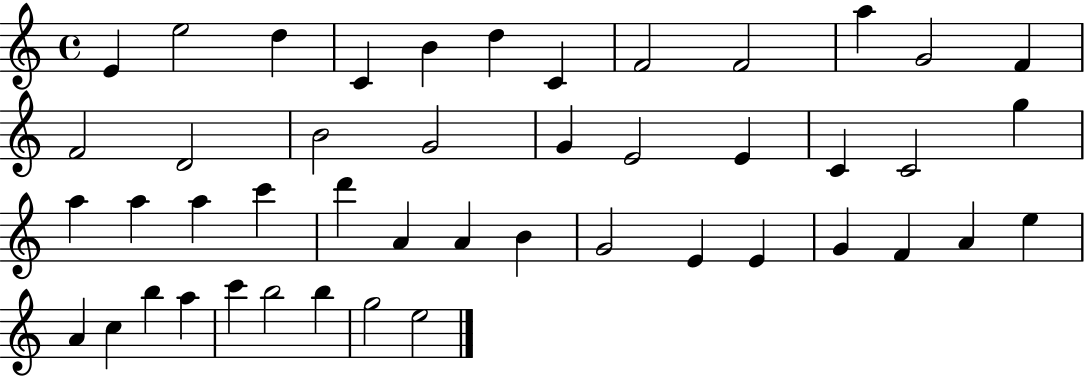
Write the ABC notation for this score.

X:1
T:
M:C
L:1/8
K:C
E2 e4 d2 | C2 B2 d2 C2 | F4 F4 | a2 G4 F2 |
F4 D4 | B4 G4 | G2 E4 E2 | C2 C4 g2 |
a2 a2 a2 c'2 | d'2 A2 A2 B2 | G4 E2 E2 | G2 F2 A2 e2 |
A2 c2 b2 a2 | c'2 b4 b2 | g4 e4 |]